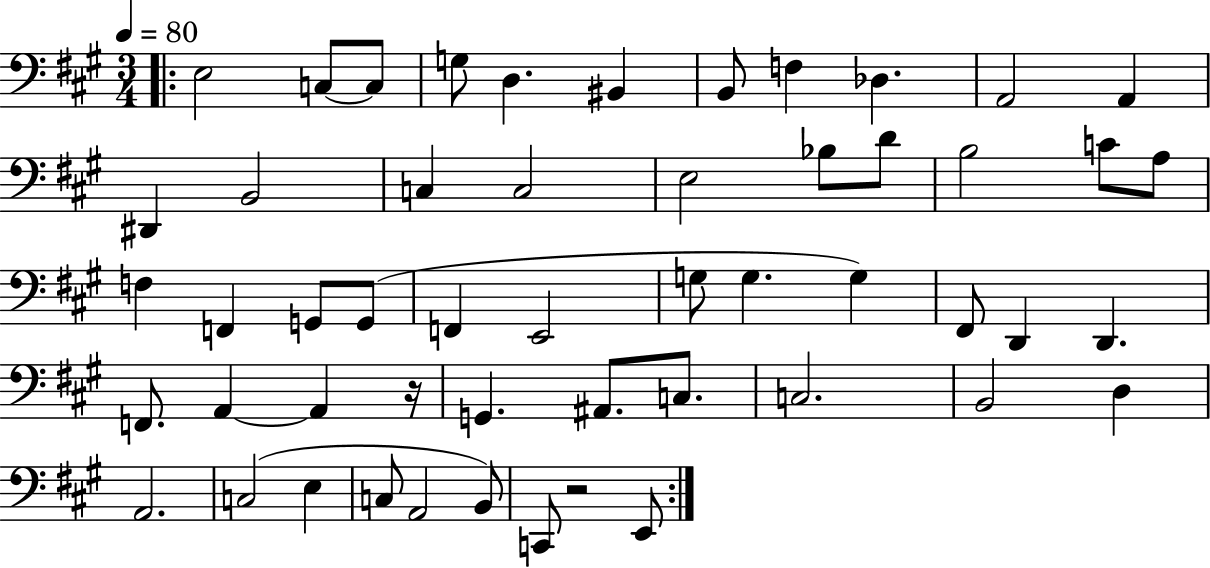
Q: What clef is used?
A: bass